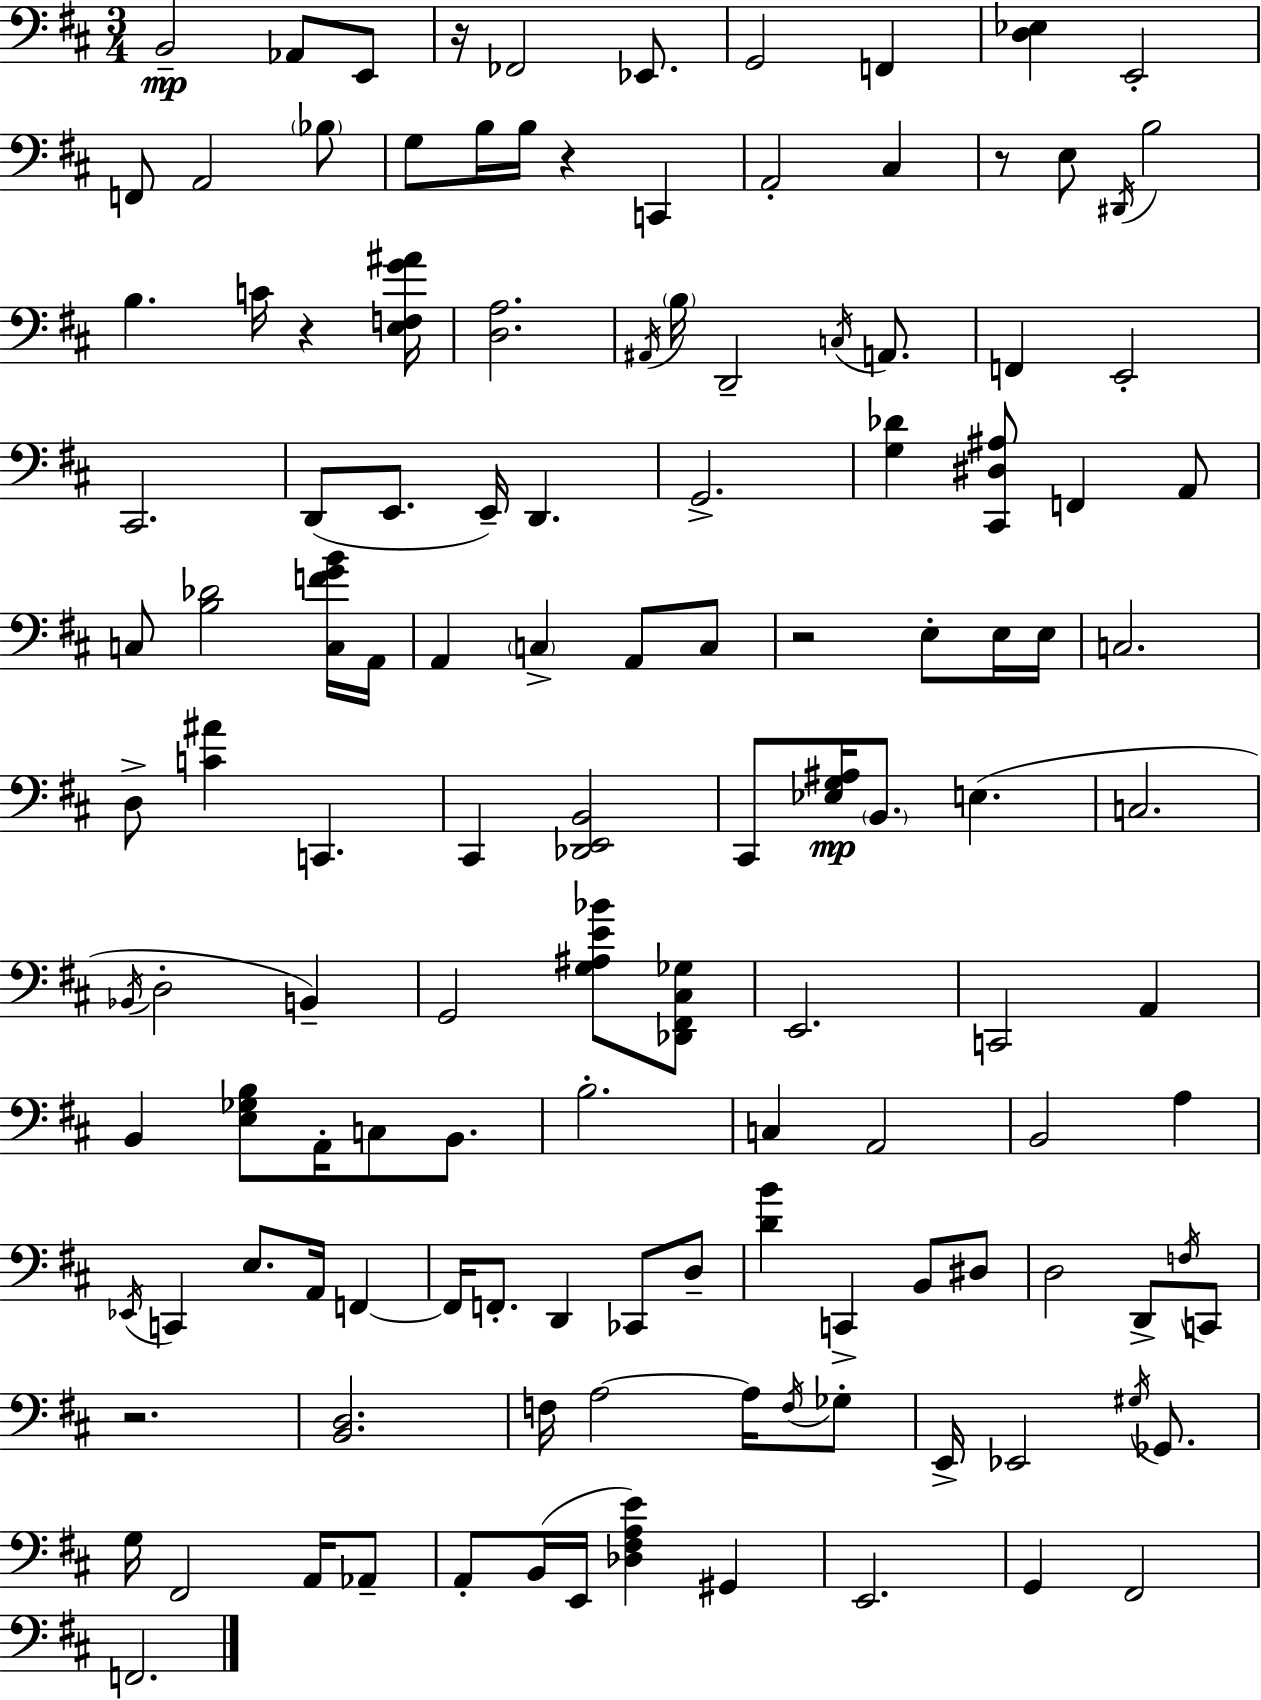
{
  \clef bass
  \numericTimeSignature
  \time 3/4
  \key d \major
  b,2--\mp aes,8 e,8 | r16 fes,2 ees,8. | g,2 f,4 | <d ees>4 e,2-. | \break f,8 a,2 \parenthesize bes8 | g8 b16 b16 r4 c,4 | a,2-. cis4 | r8 e8 \acciaccatura { dis,16 } b2 | \break b4. c'16 r4 <e f g' ais'>16 | <d a>2. | \acciaccatura { ais,16 } \parenthesize b16 d,2-- \acciaccatura { c16 } a,8. | f,4 e,2-. | \break cis,2. | d,8( e,8. e,16--) d,4. | g,2.-> | <g des'>4 <cis, dis ais>8 f,4 a,8 | \break c8 <b des'>2 <c f' g' b'>16 a,16 | a,4 \parenthesize c4-> a,8 c8 | r2 e8-. e16 e16 | c2. | \break d8-> <c' ais'>4 c,4. | cis,4 <des, e, b,>2 | cis,8 <ees g ais>16\mp \parenthesize b,8. e4.( | c2. | \break \acciaccatura { bes,16 } d2-. b,4--) | g,2 <g ais e' bes'>8 <des, fis, cis ges>8 | e,2. | c,2 a,4 | \break b,4 <e ges b>8 a,16-. c8 b,8. | b2.-. | c4 a,2 | b,2 a4 | \break \acciaccatura { ees,16 } c,4 e8. a,16 f,4~ | f,16 f,8.-. d,4 ces,8 d8-- | <d' b'>4 c,4-> b,8 dis8 | d2 d,8-> \acciaccatura { f16 } c,8 | \break r2. | <b, d>2. | f16 a2~ a16 \acciaccatura { f16 } ges8-. | e,16-> ees,2 \acciaccatura { gis16 } ges,8. | \break g16 fis,2 a,16 aes,8-- | a,8-. b,16( e,16 <des fis a e'>4) gis,4 | e,2. | g,4 fis,2 | \break f,2. | \bar "|."
}